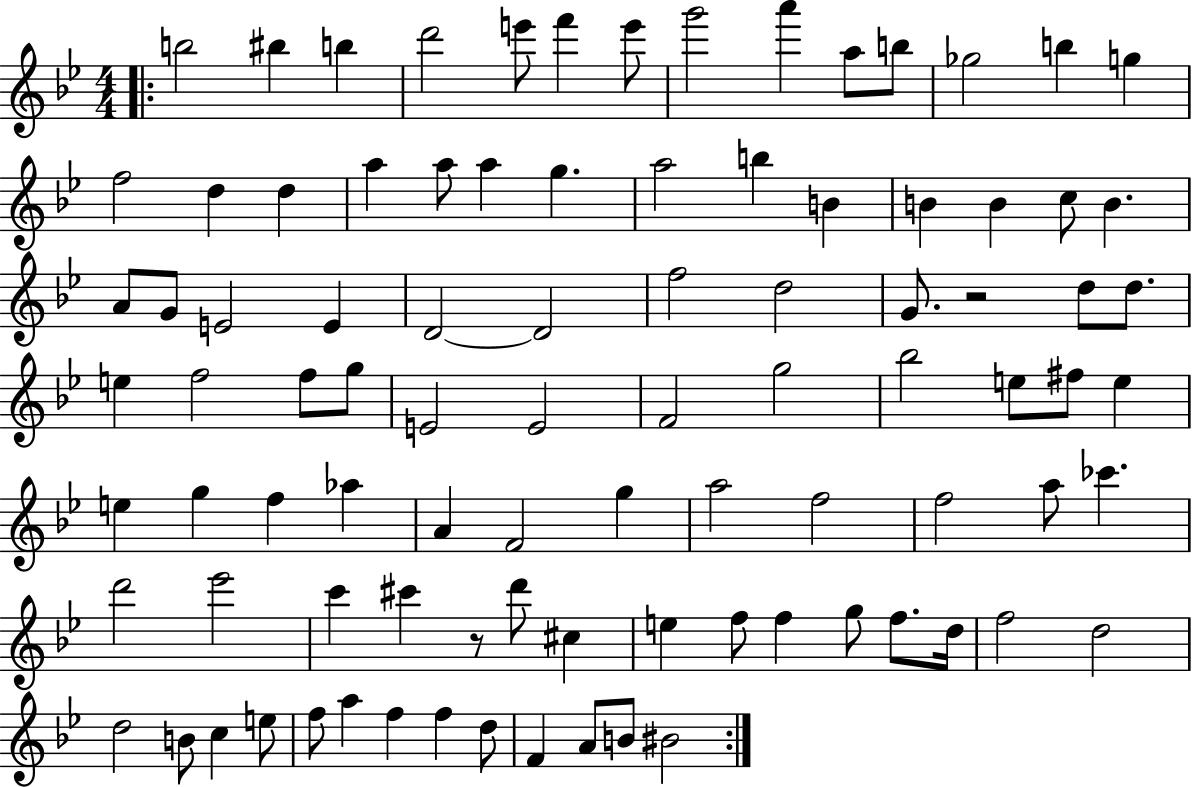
X:1
T:
M:4/4
L:1/8
K:Bb
|: =b4 ^b2 =b2 | d'4 =e' f'2 =e' | g'4 a'2 a =b | _g4 =b2 =g2 |
f4 d2 d2 | a2 a a2 g3 | a4 =b2 =B2 | =B2 =B2 c =B3 |
A G =E4 =E2 | D4- D4 | f4 d4 | G3/2 z4 d d3/2 |
=e2 f4 f g | =E4 =E4 | F4 g4 | b4 =e ^f =e2 |
=e2 g2 f2 _a2 | A2 F4 g2 | a4 f4 | f4 a _c'3 |
d'4 e'4 | c'2 ^c'2 z d' ^c2 | =e2 f f2 g f3/2 d/2 | f4 d4 |
d4 =B c2 =e | f a2 f2 f2 d | F2 A =B ^B4 :|